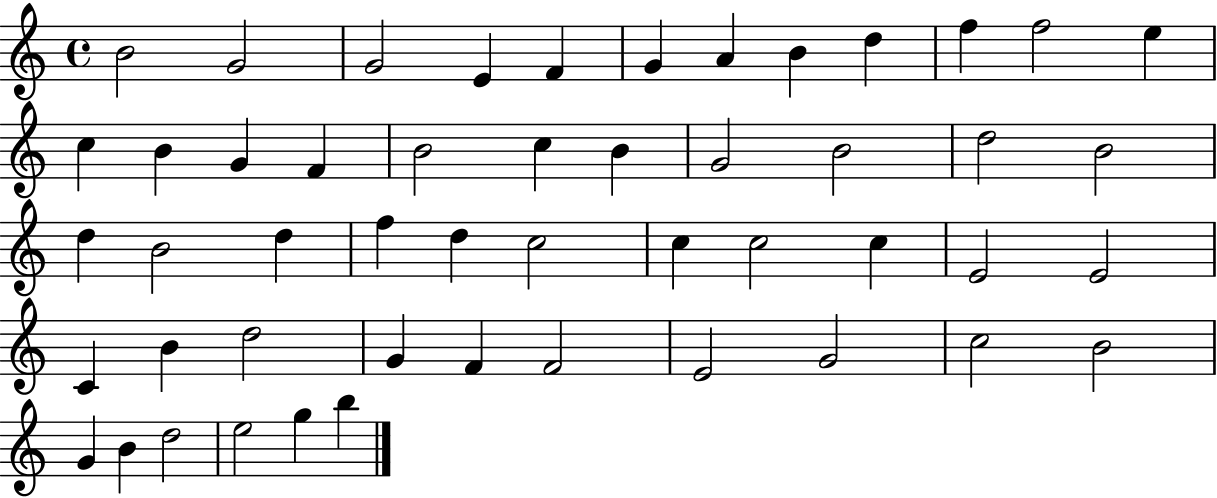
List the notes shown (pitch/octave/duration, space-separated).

B4/h G4/h G4/h E4/q F4/q G4/q A4/q B4/q D5/q F5/q F5/h E5/q C5/q B4/q G4/q F4/q B4/h C5/q B4/q G4/h B4/h D5/h B4/h D5/q B4/h D5/q F5/q D5/q C5/h C5/q C5/h C5/q E4/h E4/h C4/q B4/q D5/h G4/q F4/q F4/h E4/h G4/h C5/h B4/h G4/q B4/q D5/h E5/h G5/q B5/q